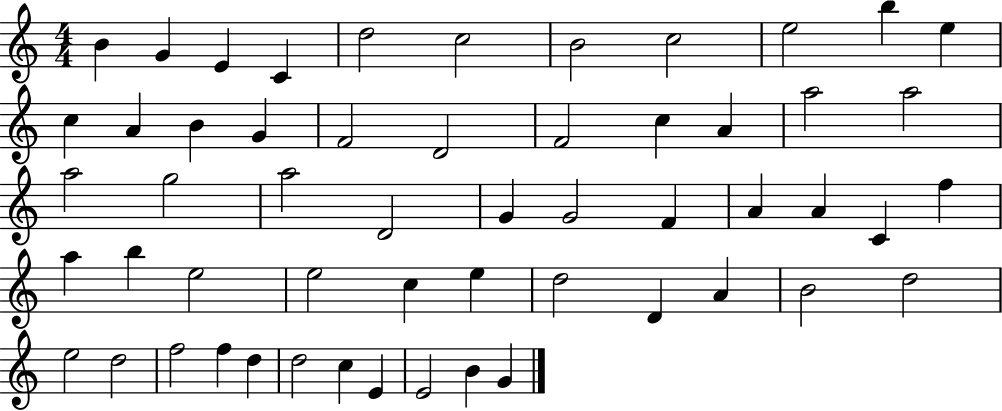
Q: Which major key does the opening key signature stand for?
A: C major